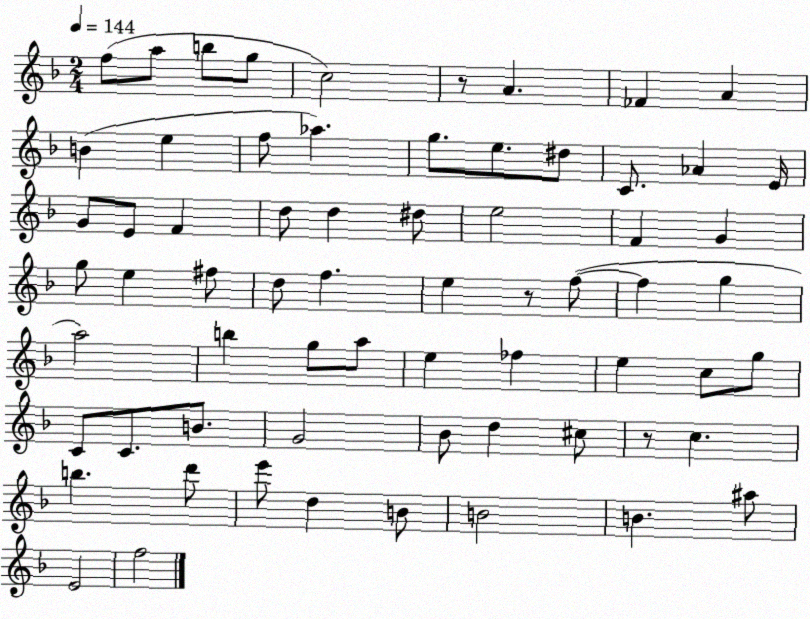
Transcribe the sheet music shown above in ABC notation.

X:1
T:
M:2/4
L:1/8
Q:1/4=144
K:F
(f a =b g | c4) | z A3 | _F2 A2 |
(=B2 e2 | f _a3) | g3/2 e3/2 ^d | C3/2 _A2 E/2 |
G E F2 | d d2 ^d | e4 | F2 G2 |
g e2 ^f | d f3 | e2 z (f- | f2 g2 |
a4) | =b2 g a | e2 _f2 | e2 c g |
C C3/2 =B3/2 | G4 | B d2 ^c | z c3 |
=b3 d' | e' d2 =B | =B4 | =B3 ^a |
E4 | f4 |]